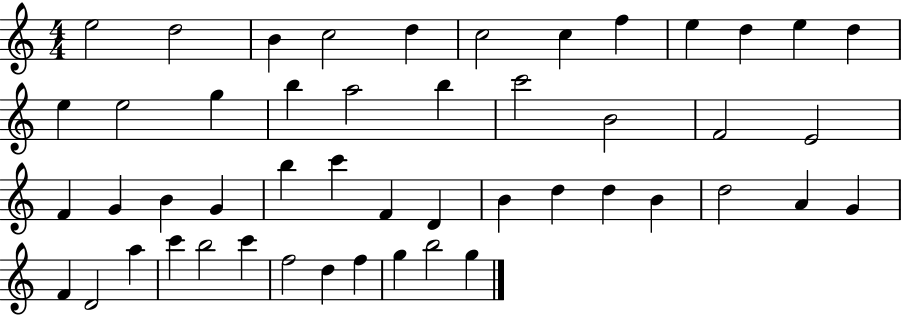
E5/h D5/h B4/q C5/h D5/q C5/h C5/q F5/q E5/q D5/q E5/q D5/q E5/q E5/h G5/q B5/q A5/h B5/q C6/h B4/h F4/h E4/h F4/q G4/q B4/q G4/q B5/q C6/q F4/q D4/q B4/q D5/q D5/q B4/q D5/h A4/q G4/q F4/q D4/h A5/q C6/q B5/h C6/q F5/h D5/q F5/q G5/q B5/h G5/q